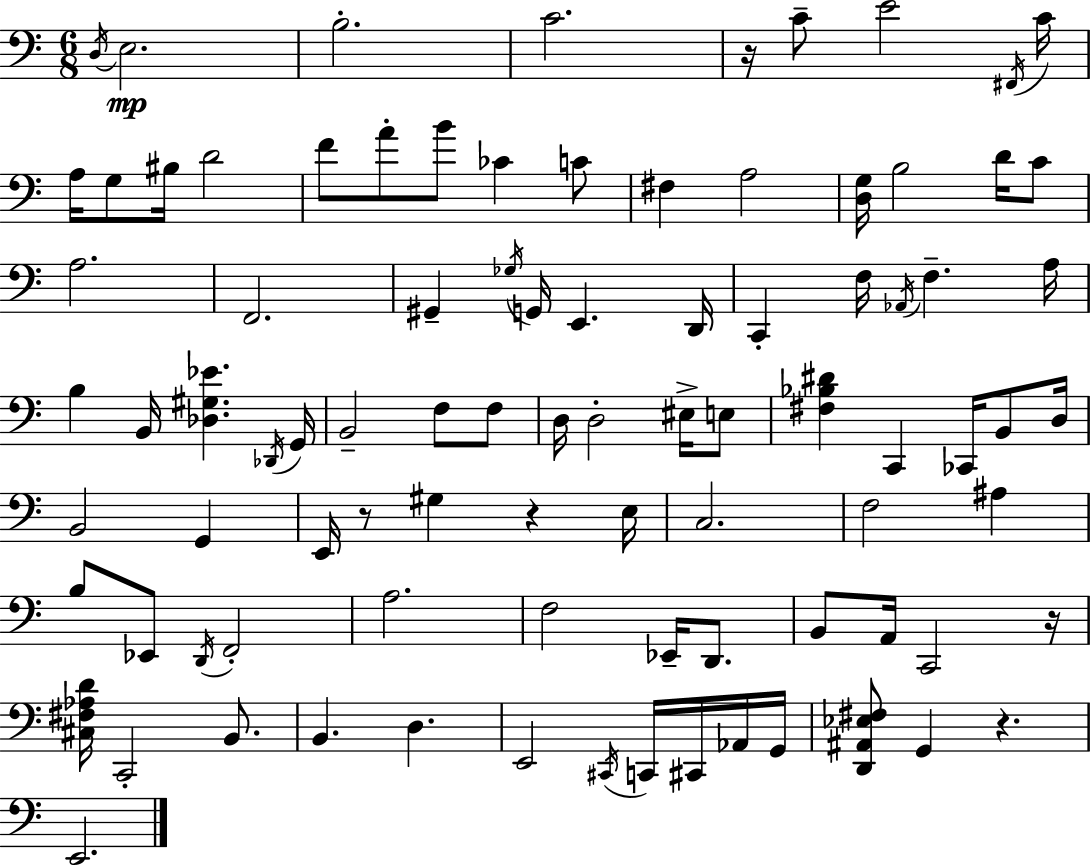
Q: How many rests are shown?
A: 5